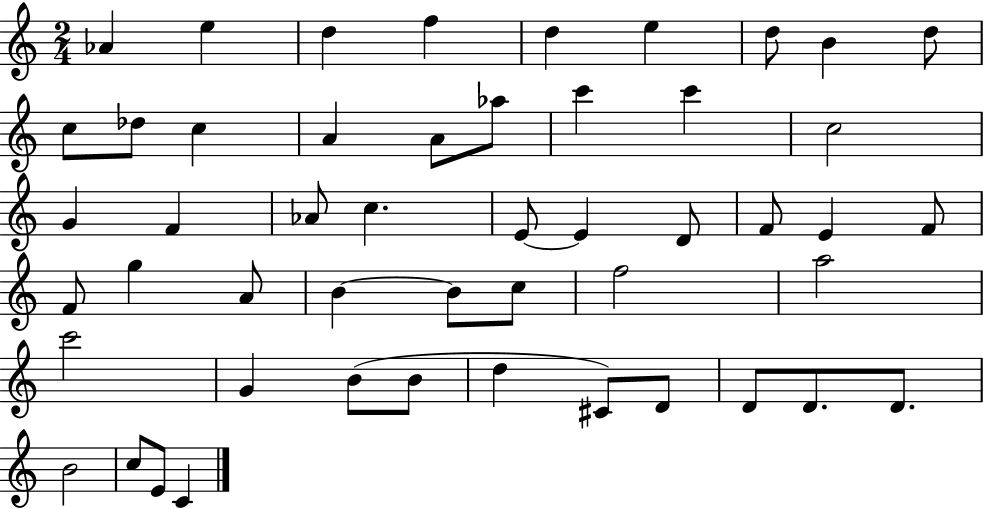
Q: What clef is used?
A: treble